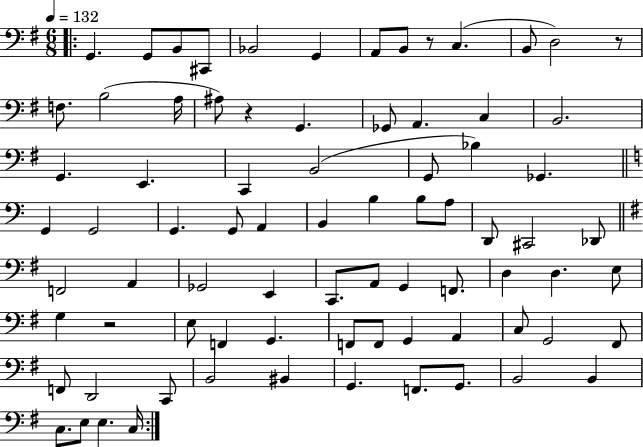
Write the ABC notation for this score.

X:1
T:
M:6/8
L:1/8
Q:1/4=132
K:G clef=bass
|: G,,3 G,, B,, ^C,, | _B,,4 G,,2 | A,, B,, z (C,3 | B,, D,4) z |
=F,3/2 (B,4 A,/2 | ^A,) z2 G,,3 | _G,, A,,3 C,2 | B,,6 |
G,,3 E,,3 | C,,2 (B,,4 | G,, _B,2) _G,,3 ||
K:C clef=bass
G,,2 G,,4 | G,,3 G,, A,,2 | B,,2 B,2 B, A, | D,, ^C,,4 _D,, ||
K:G clef=bass
=F,,4 A,,2 | _G,,4 E,,2 | C,,3/2 A,, G,,2 =F,,3/2 | D,2 D,3 E, |
G,2 z4 | E, =F,,2 G,,3 | =F,, =F,, G,,2 A,,2 | C, G,,4 F,, |
=F,, D,,4 C,, | B,,4 ^B,,2 | G,,3 =F,,3/2 G,,3/2 | B,,4 B,,2 |
C,3/2 E, E,3 C,/2 :|